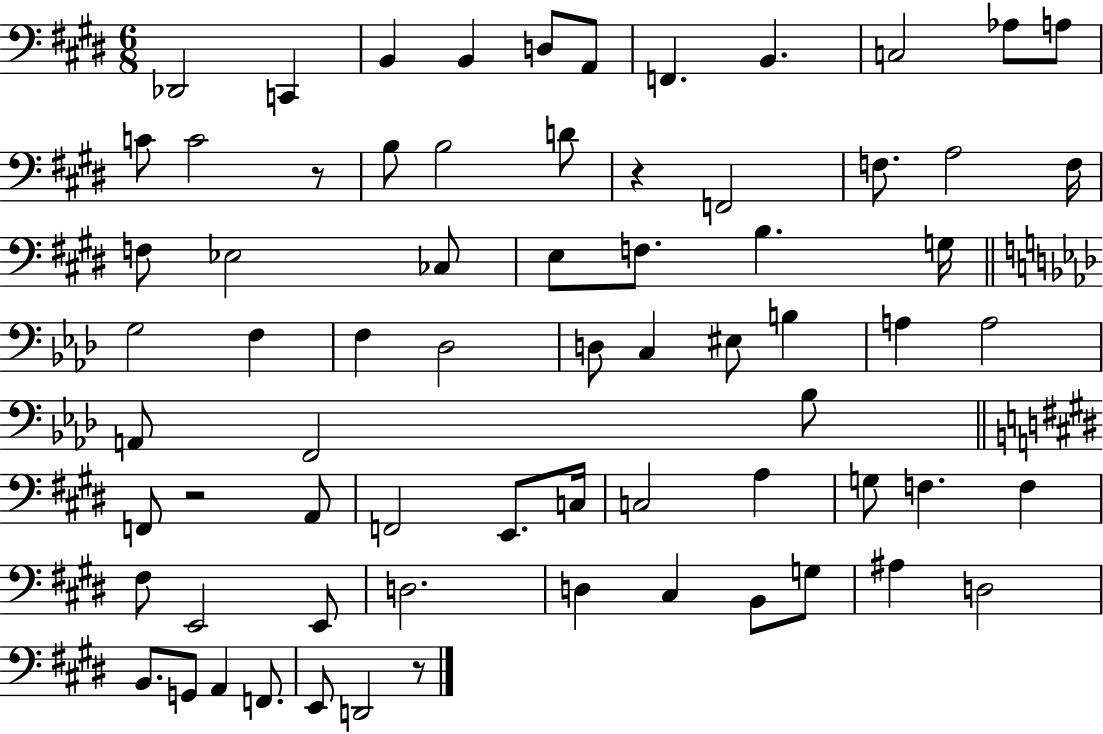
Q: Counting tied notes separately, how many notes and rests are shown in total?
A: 70